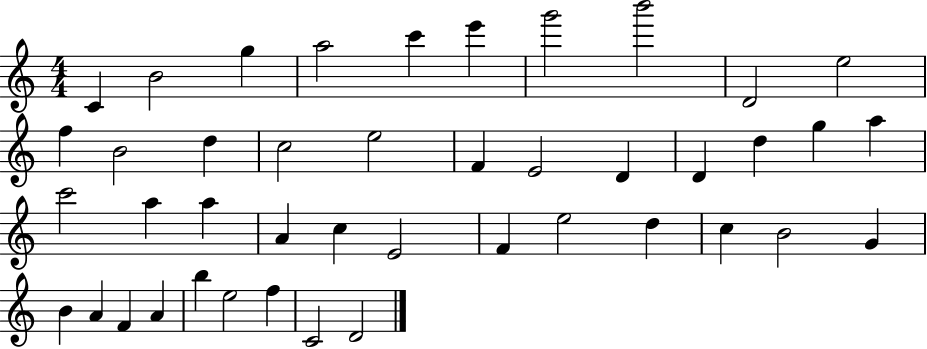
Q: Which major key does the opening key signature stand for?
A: C major